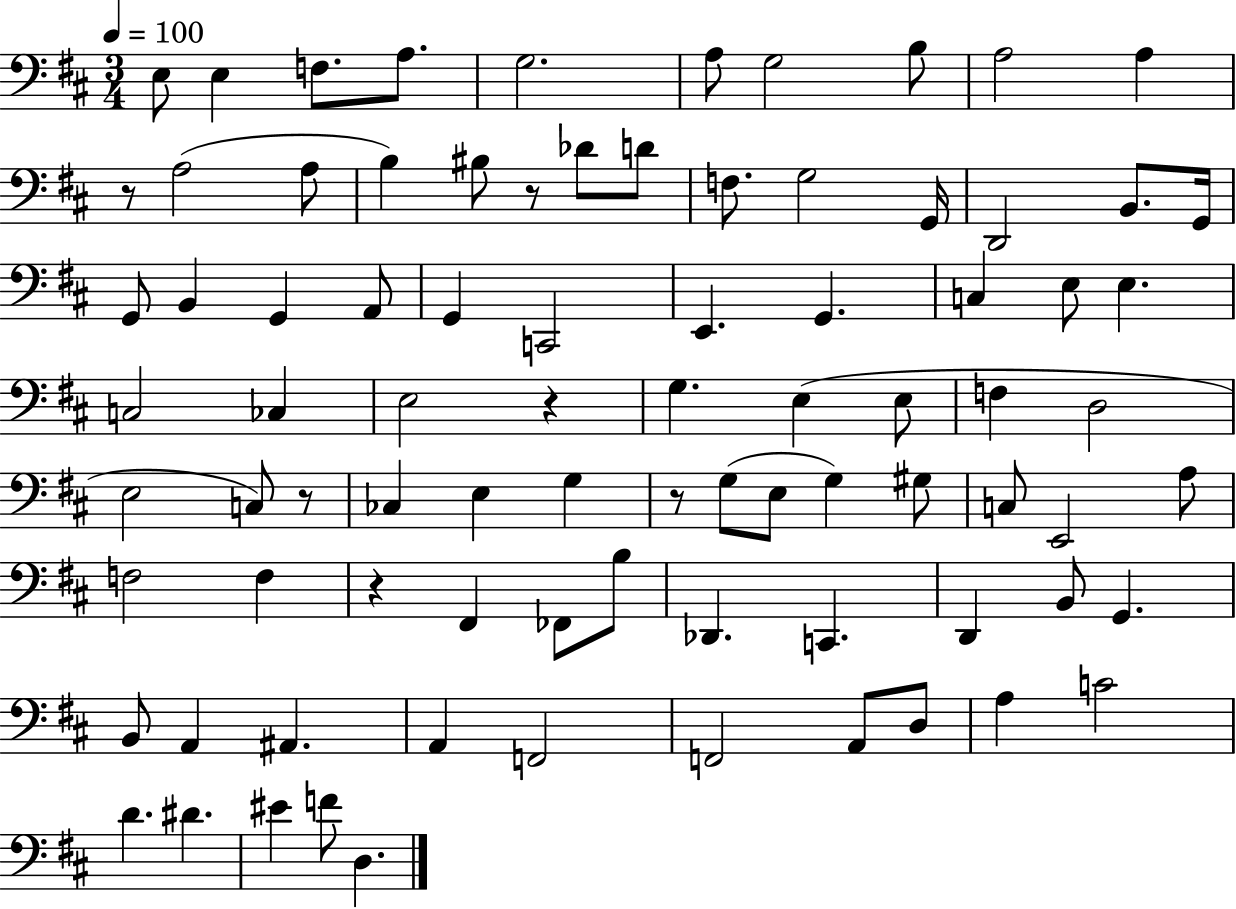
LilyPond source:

{
  \clef bass
  \numericTimeSignature
  \time 3/4
  \key d \major
  \tempo 4 = 100
  e8 e4 f8. a8. | g2. | a8 g2 b8 | a2 a4 | \break r8 a2( a8 | b4) bis8 r8 des'8 d'8 | f8. g2 g,16 | d,2 b,8. g,16 | \break g,8 b,4 g,4 a,8 | g,4 c,2 | e,4. g,4. | c4 e8 e4. | \break c2 ces4 | e2 r4 | g4. e4( e8 | f4 d2 | \break e2 c8) r8 | ces4 e4 g4 | r8 g8( e8 g4) gis8 | c8 e,2 a8 | \break f2 f4 | r4 fis,4 fes,8 b8 | des,4. c,4. | d,4 b,8 g,4. | \break b,8 a,4 ais,4. | a,4 f,2 | f,2 a,8 d8 | a4 c'2 | \break d'4. dis'4. | eis'4 f'8 d4. | \bar "|."
}